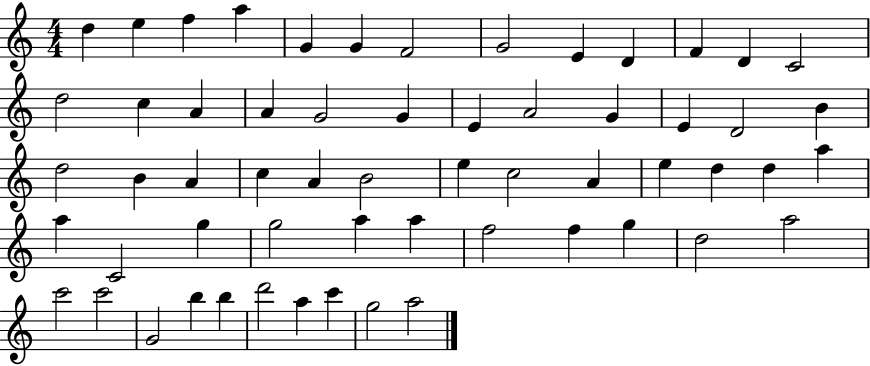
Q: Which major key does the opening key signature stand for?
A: C major